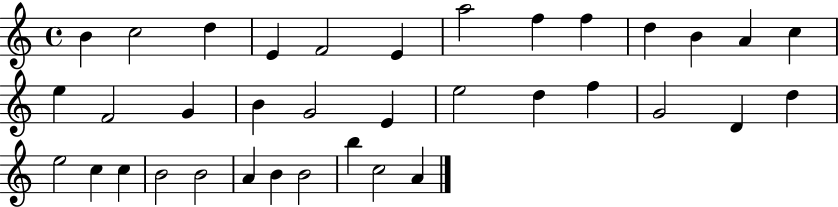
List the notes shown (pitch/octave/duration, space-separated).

B4/q C5/h D5/q E4/q F4/h E4/q A5/h F5/q F5/q D5/q B4/q A4/q C5/q E5/q F4/h G4/q B4/q G4/h E4/q E5/h D5/q F5/q G4/h D4/q D5/q E5/h C5/q C5/q B4/h B4/h A4/q B4/q B4/h B5/q C5/h A4/q